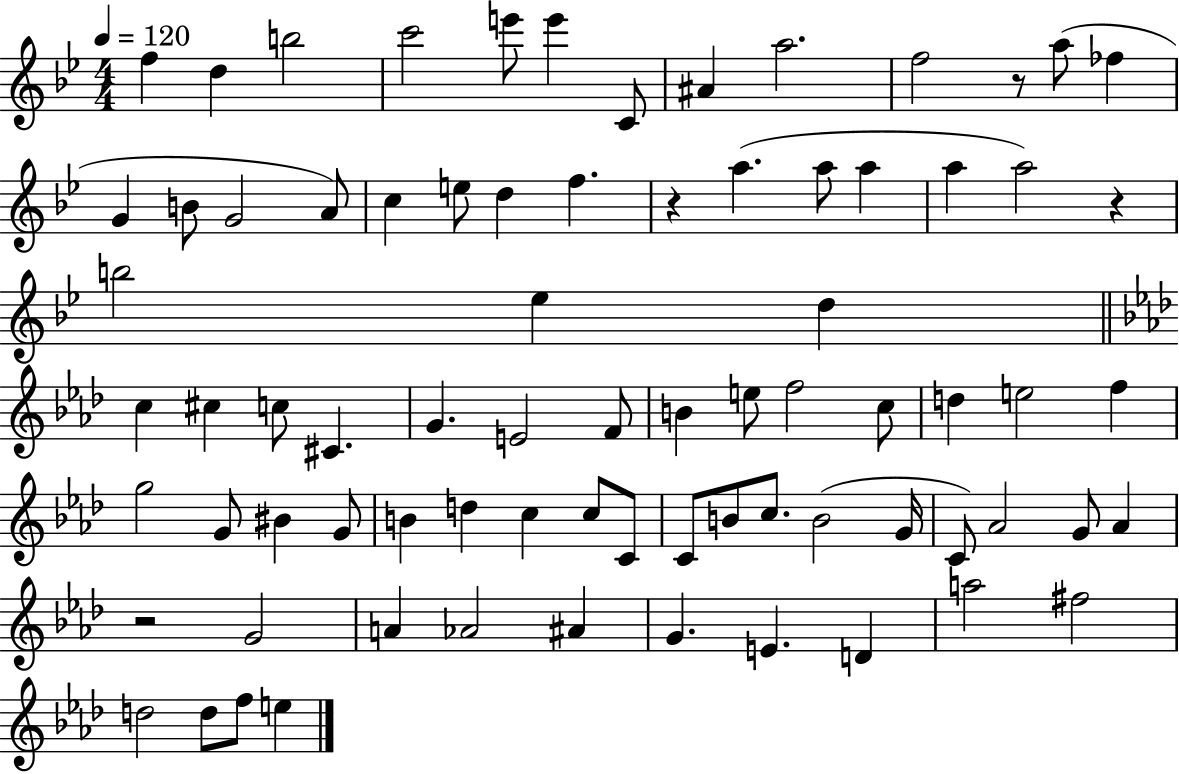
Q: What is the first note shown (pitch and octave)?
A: F5